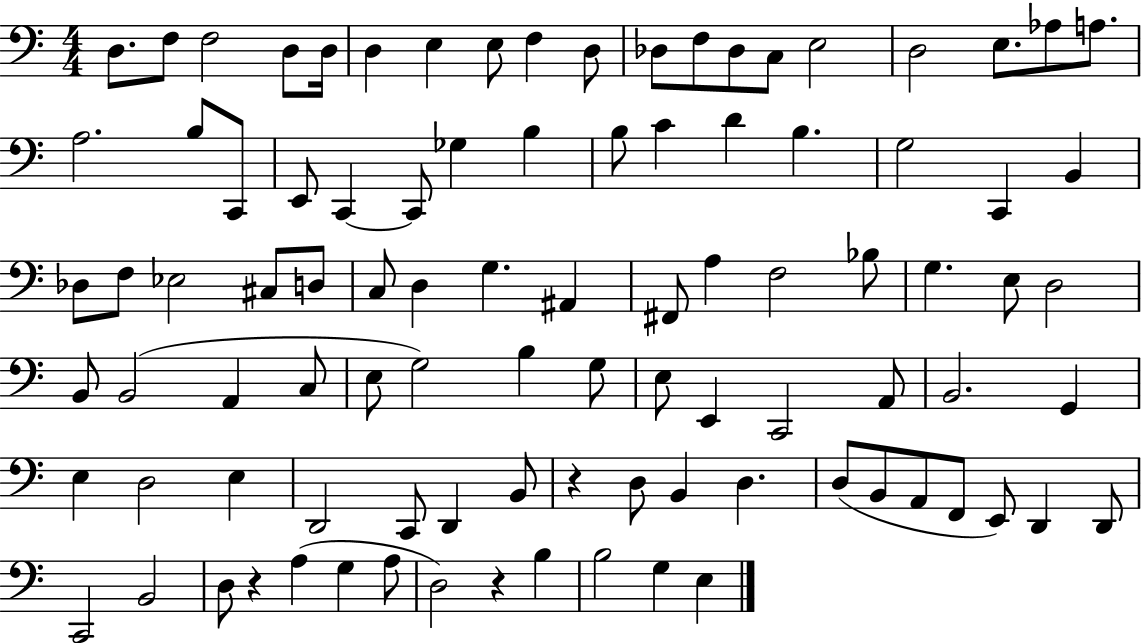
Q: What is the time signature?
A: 4/4